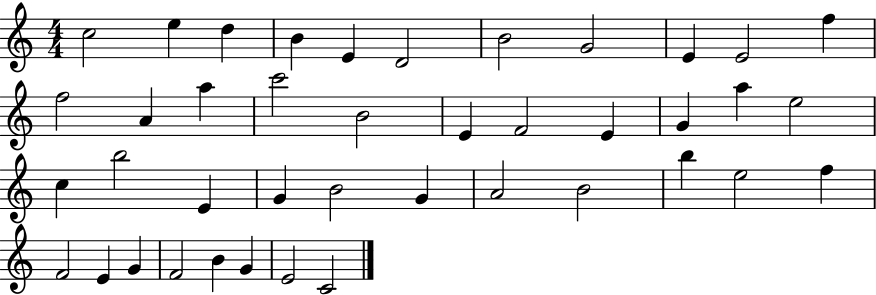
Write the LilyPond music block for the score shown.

{
  \clef treble
  \numericTimeSignature
  \time 4/4
  \key c \major
  c''2 e''4 d''4 | b'4 e'4 d'2 | b'2 g'2 | e'4 e'2 f''4 | \break f''2 a'4 a''4 | c'''2 b'2 | e'4 f'2 e'4 | g'4 a''4 e''2 | \break c''4 b''2 e'4 | g'4 b'2 g'4 | a'2 b'2 | b''4 e''2 f''4 | \break f'2 e'4 g'4 | f'2 b'4 g'4 | e'2 c'2 | \bar "|."
}